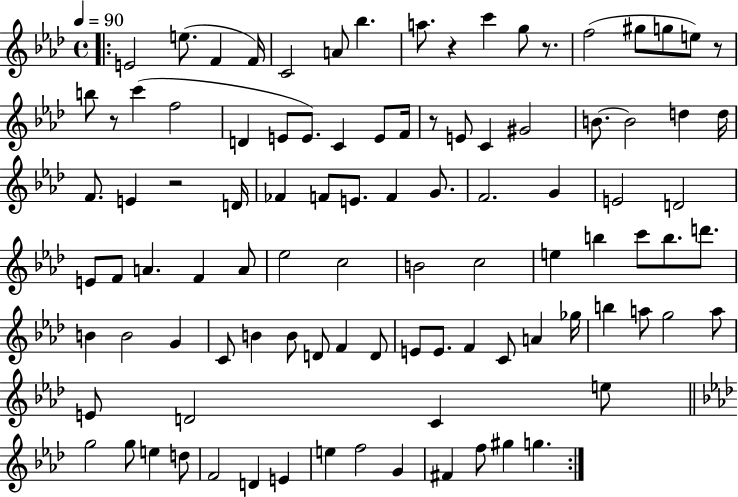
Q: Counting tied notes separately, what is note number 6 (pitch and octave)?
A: A4